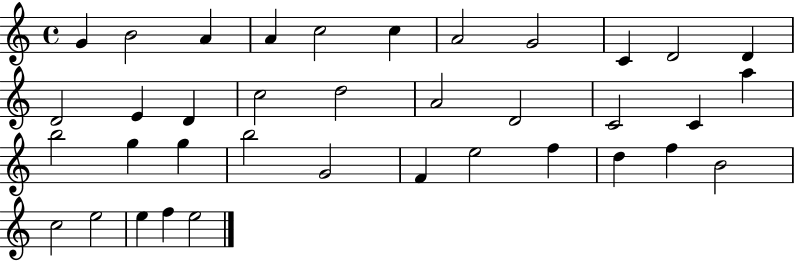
{
  \clef treble
  \time 4/4
  \defaultTimeSignature
  \key c \major
  g'4 b'2 a'4 | a'4 c''2 c''4 | a'2 g'2 | c'4 d'2 d'4 | \break d'2 e'4 d'4 | c''2 d''2 | a'2 d'2 | c'2 c'4 a''4 | \break b''2 g''4 g''4 | b''2 g'2 | f'4 e''2 f''4 | d''4 f''4 b'2 | \break c''2 e''2 | e''4 f''4 e''2 | \bar "|."
}